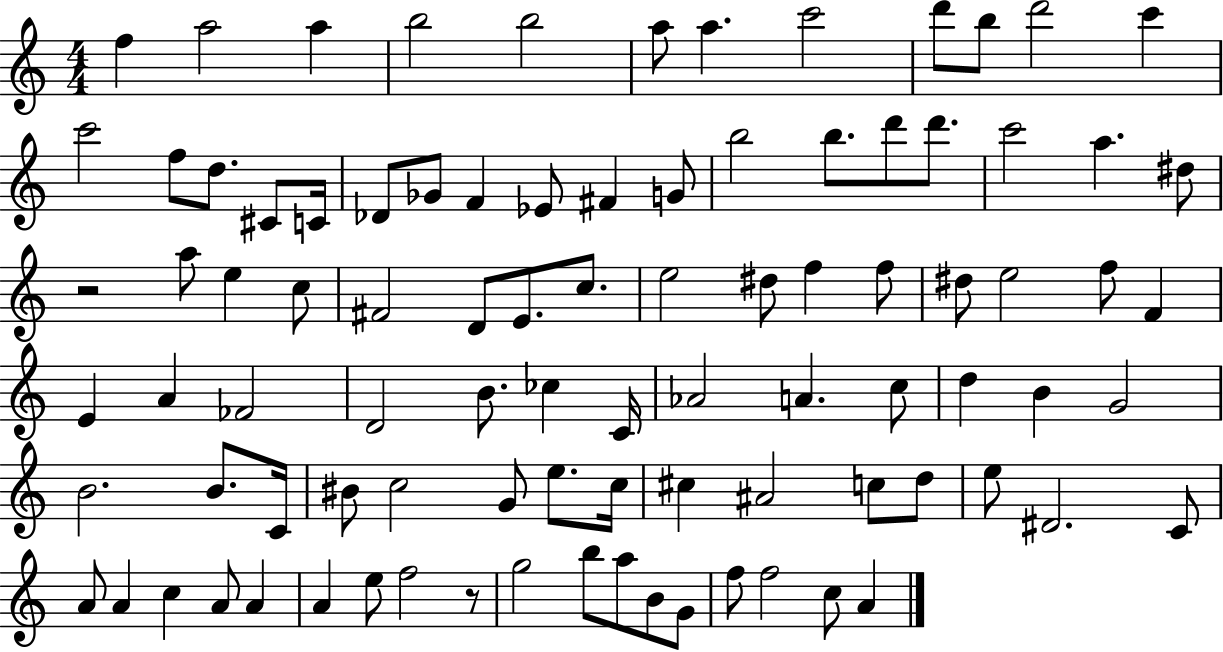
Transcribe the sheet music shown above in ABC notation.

X:1
T:
M:4/4
L:1/8
K:C
f2 a4 a2 | b4 b4 | a a3 c'4 | d' b d'4 c'2 |
c'4 f d3/2 ^C =C/2 | _D _G F2 _E ^F2 =G | b4 b3/2 d' d'3/2 | c'4 a3 ^d |
z4 a e2 c | ^F4 D E3/2 c3/2 | e4 ^d f2 f | ^d e4 f F2 |
E2 A2 _F4 | D4 B3/2 _c2 =C/2 | _A4 =A3 c | d2 B2 G4 |
B6 B3/2 C/2 | ^B c4 G e3/2 c/2 | ^c2 ^A4 =c d | e ^D6 C |
A A2 c2 A A2 | A2 e f4 z | g4 b a B G | f f4 c A2 |]